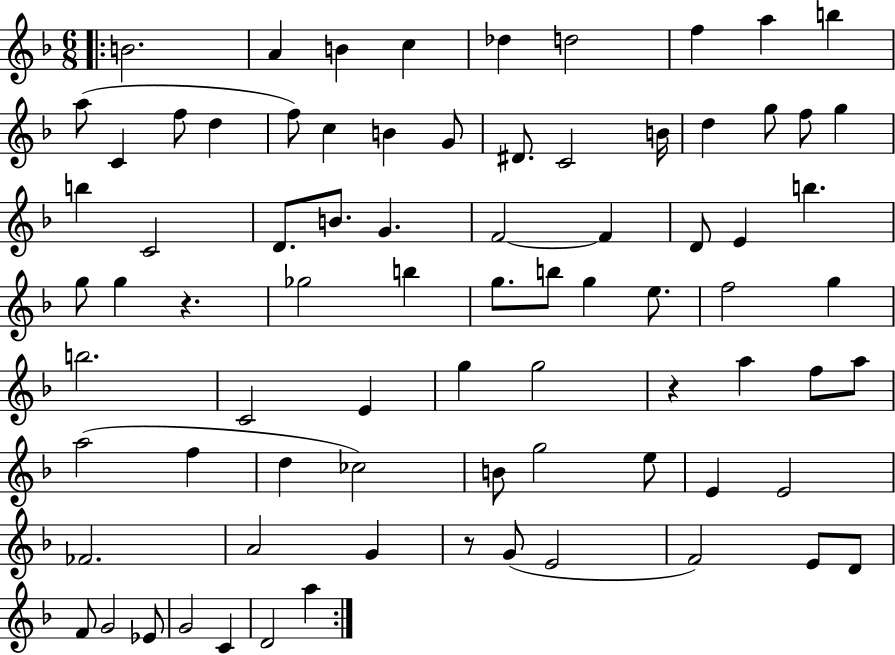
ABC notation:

X:1
T:
M:6/8
L:1/8
K:F
|: =B6 | A2 =B2 c2 | _d2 =d4 | f2 a2 =b2 |
(a C2 f d2 | f) c2 =B2 G | ^D3/2 C4 =B/2 | d2 g f g2 |
=b2 C4 | D3/2 =B3/2 G3 | F4- F2 | D E2 =b3 |
g g2 z3 | _g4 =b2 | g3/2 =b g2 e3/2 | f4 g2 |
=b6 | C4 E2 | g2 g4 | z2 a2 f a |
(a4 f2 | d2 _c4) | =B g4 e | E2 E4 |
_F6 | A4 G2 | z (G E4 | F4) E D |
F G4 _E | G4 C2 | D4 a2 :|